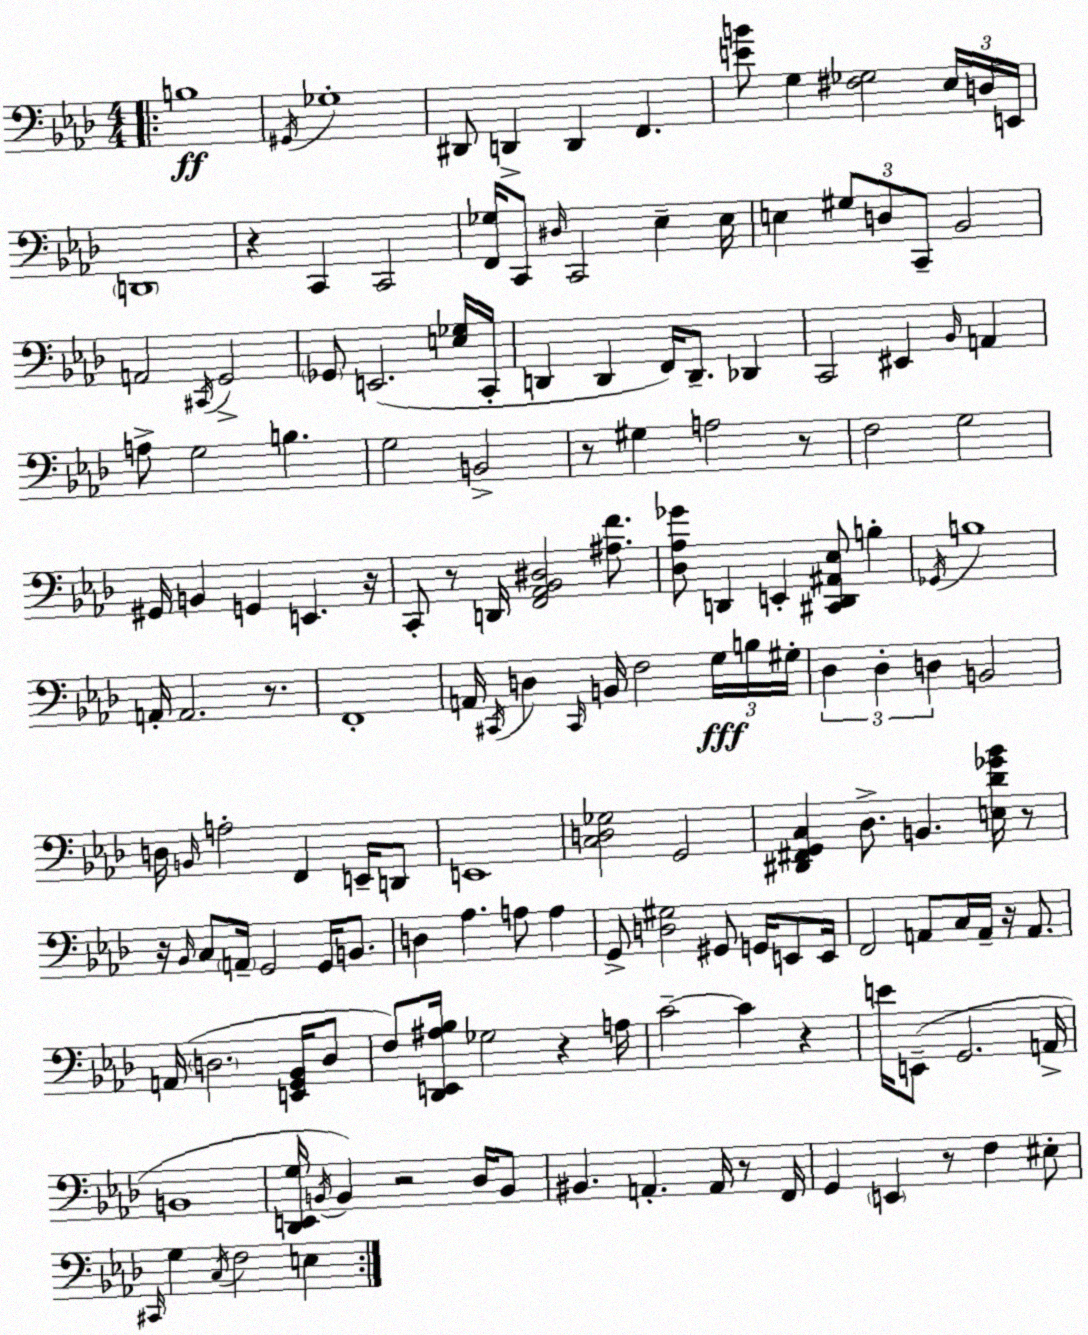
X:1
T:
M:4/4
L:1/8
K:Fm clef=bass
|: !ff!=B,8 | {/^G,,/2} ._G,8 | ^D,, !accent!=D,,2 =D,,2 F,,3 | [=E=B] G,2 [^F,_G,]4 (3_E,/2 =D,/2 =E,,/2 |
=D,,8 | z2 C,,2 C,,4 | [F,,_G,]/2 C,, {^D,/2} C,,4 !tenuto!E,2 E,/2 | =E,2 (3^G, =D, !tenuto!C,, B,,4 |
=A,,4 {/^C,,/2} !accent!G,,4 | _G,, (=E,,6 [=E,_G,]/2 .C,,/2 | =D,,2 =D,,2 F,,/2) !tenuto!=D,,3/2 _D,,2 | C,,4 ^E,,2 {B,,/2} =A,,2 |
!accent!=A, G,4 =B,3 | G,4 !accent!=B,,4 | z ^G,2 =A,4 z | F,4 G,4 |
^G,,/2 =B,,2 =G,,2 =E,,3 z/2 | .C,, z =D,,/2 [F,,A,,B,,^D,]4 [^A,F]3/2 | [D,A,_G] =D,,2 .=E,,2 [^C,,=D,,^A,,_E,] .=B,2 | {/_G,,/2} =B,8 |
.=A,,/2 =A,,6 z3/2 | .F,,8 | =A,,/2 {/^C,,/2} =D,2 {^C,,/2} =B,,/2 F,4 (3!fff!G,/2 =B,/2 .^G,/2 | (3D,2 .D,2 =D,2 =B,,4 |
=D,/2 {=B,,/2} .=A,4 F,,2 !tenuto!=E,,/2 =D,, | =E,,8 | [C,=D,_G,]4 =G,,4 | [^D,,^F,,G,,C,]2 !accent!_D,3/2 =B,,3 [=E,_D_G_B]/2 z |
z/2 {B,,/2} C, !tenuto!=A,,/2 G,,4 G,,/2 =B,,3/2 | =D,2 A,3 =A, =A,2 | !accent!G,, [=D,^G,]4 ^G,, =G,,/2 =E,, =E,,/2 | F,,4 =A,, C,/2 !tenuto!=A,,/2 z/2 =A,,3/2 |
(=A,,/2 =D,6 [=E,,G,,B,,]/2 =D, | F,) [D,,=E,,^A,B,]/2 _G,4 z2 =A,/2 | !tenuto!C4- C2 z2 | =E/2 (!tenuto!=E,, G,,6 !accent!=A,,/2 |
=B,,8 | [D,,=E,,G,]/2 {/=B,,/2} =B,,2) z4 D,/2 =B,, | ^B,,3 .=A,,3 =A,,/2 z F,,/2 | G,,2 =E,,2 z F,2 .^E, |
{^C,,/2} G,2 {/=C,/2} F,4 =E,2 :|